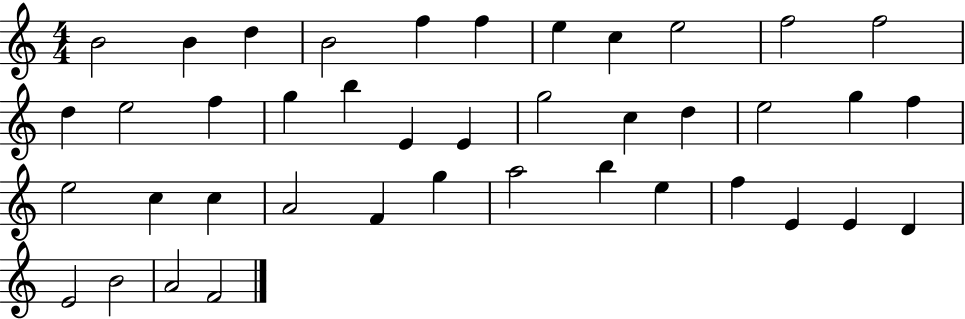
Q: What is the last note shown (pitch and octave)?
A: F4